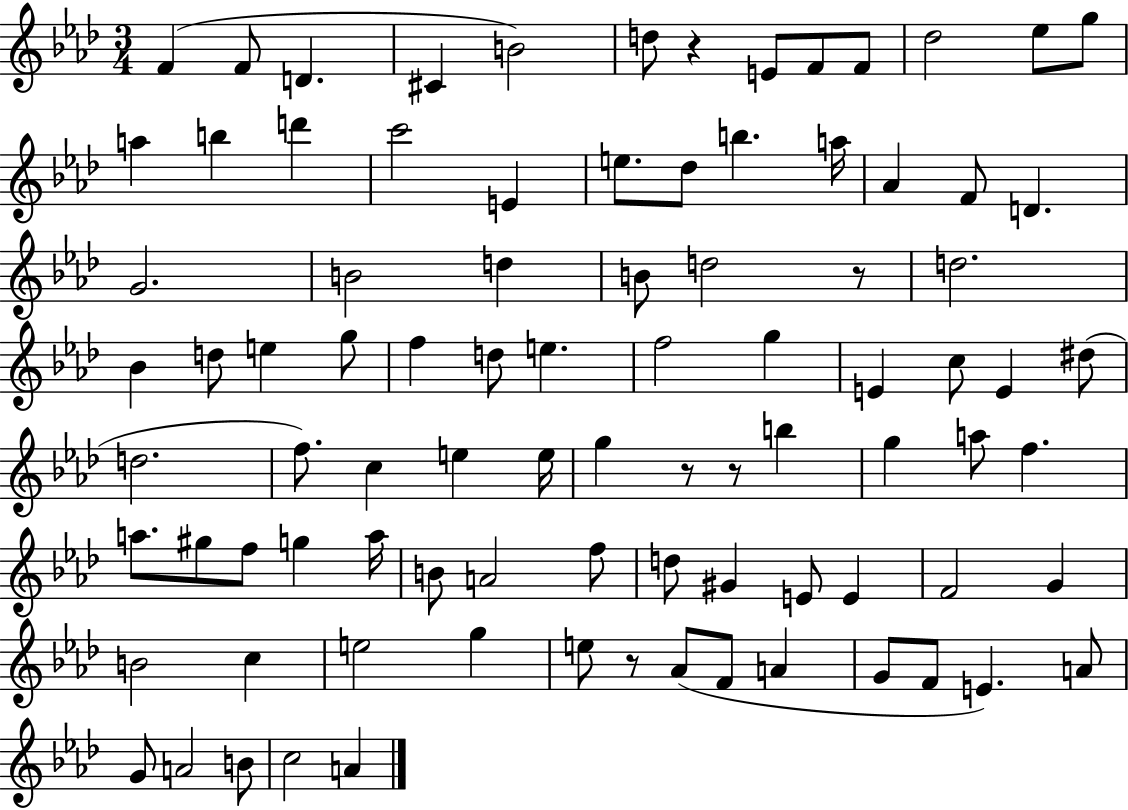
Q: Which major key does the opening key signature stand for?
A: Ab major